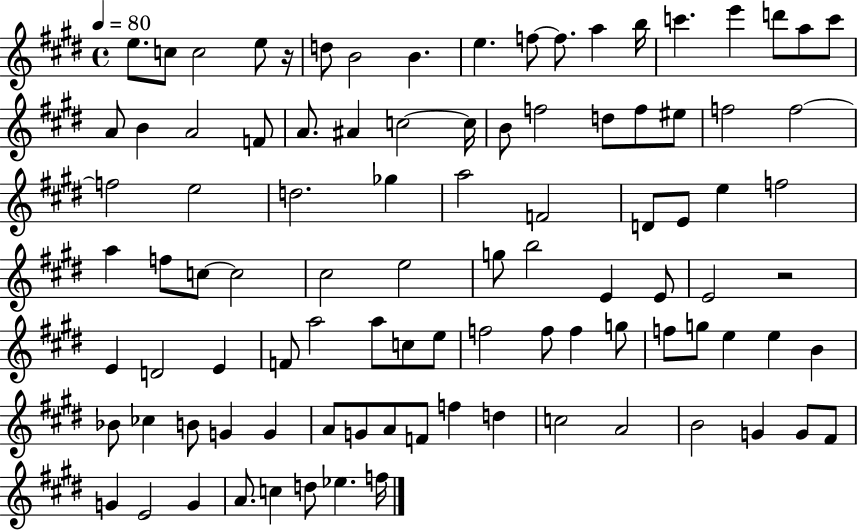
X:1
T:
M:C
L:1/8
Q:1/4=80
K:E
e3/2 =c =c4 e z/2 | =d B4 B3 | e3 =f- =f3/2 a2 b/2 | =c'3 e'2 =d' a =c' |
A B2 A4 =F | A3/2 ^A2 =c4- =c/2 | B =f4 =d =f ^e | =f4 =f4- |
=f4 e4 | =d6 _g2 | a4 =F4 | =D E e2 =f4 |
a2 =f =c- =c4 | c4 e4 | =g b4 E2 E | E4 z4 |
E2 =D4 E2 | =F a4 a =c e | =f4 =f =f2 =g | =f =g e2 e2 B2 |
_B _c2 =B =G2 =G2 | A =G A =F =f2 =d2 | =c4 A4 | B4 =G2 =G F |
=G2 E4 =G2 | A3/2 =c2 =d _e3 =f/2 |]